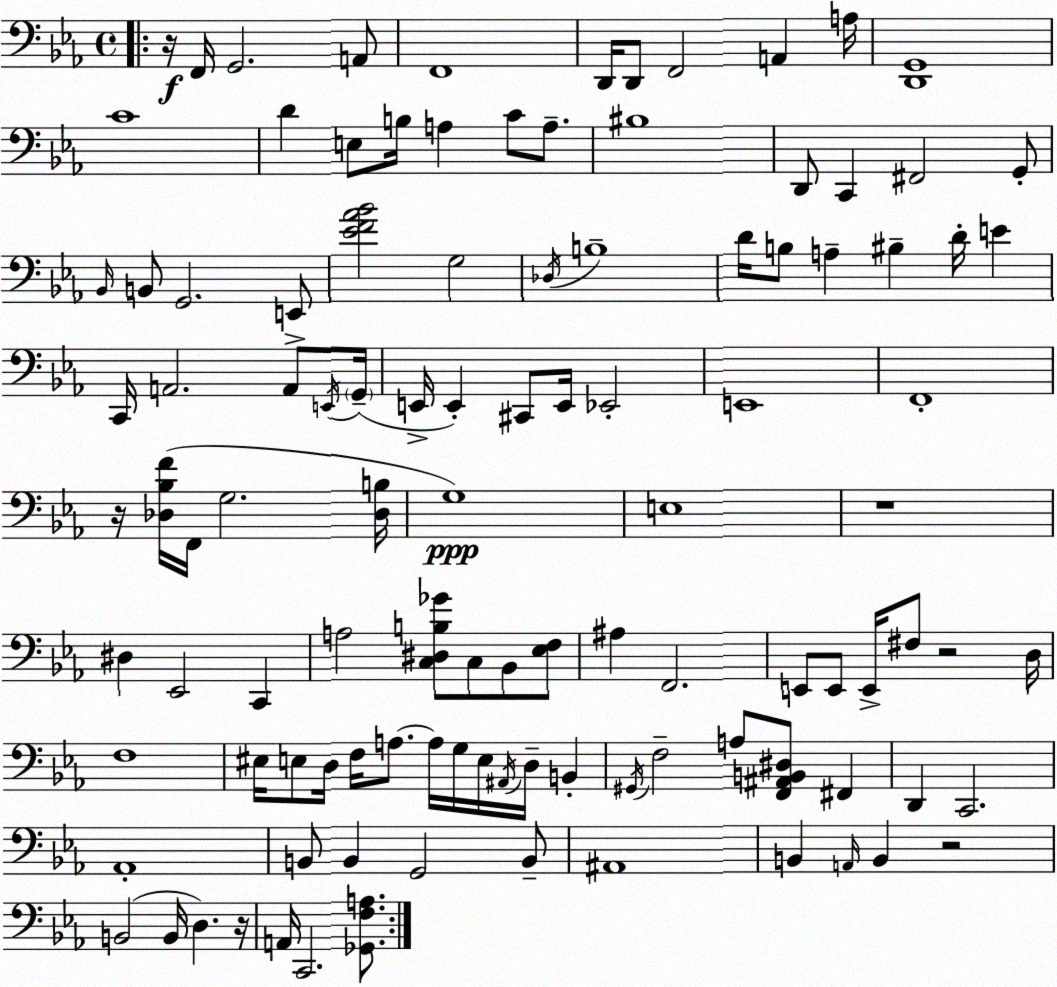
X:1
T:
M:C
L:1/8
K:Cm clef=bass
|: !f!z/2 F,,/2 G,,6 =A,, | F,,8 | D,,/2 D,, F,,4 =A,,2 =A,/2 | [D,,G,,]8 |
C8 | D2 =E, =B,/2 =A,2 C !tenuto!=A,3/2 | ^B,8 | D,, C,,2 ^F,,4 .G,, |
{B,,/2} =B,, G,,6 !accent!=E,, | [EFAB]4 G,4 | {/_D,/2} !tenuto!=B,8 | D/2 =B, !tenuto!=A,2 !tenuto!^B,2 .D/2 =E2 |
C,,/2 =A,,6 =A,, {/=E,,/2} (!tenuto!G,,/2 | !accent!=E,,/2 .=E,,2) ^C,, =E,,/2 ._E,,4 | =E,,8 | .F,,8 |
z/2 ([_D,B,F]/2 F,,/2 G,6 [_D,=B,]/2 | !ppp!G,8) | =E,8 | z8 |
^D,2 E,,4 C,,2 | =A,4 [C,^D,=B,_G] C, _B,, [E,F,] | ^A,2 F,,6 | =E,, =E,, !accent!=E,,/2 ^F, z4 D,/2 |
F,8 | ^E,/2 =E, D,/2 F,/2 =A,3/2- =A,/2 G,/2 =E,/2 {/^A,,/2} !tenuto!D,/2 .=B,,2 | {/^G,,/2} !tenuto!F,4 =A, [F,,^A,,=B,,^D,] ^F,,2 | D,,2 C,,6 |
.A,,8 | =B,, =B,,2 G,,4 !tenuto!=B,, | ^A,,8 | =B,,2 {=A,,/2} =B,,2 z4 |
(=B,,4 =B,,/2 D,3) z/2 | =A,,/2 C,,6 [_G,,F,=A,]3/2 :|